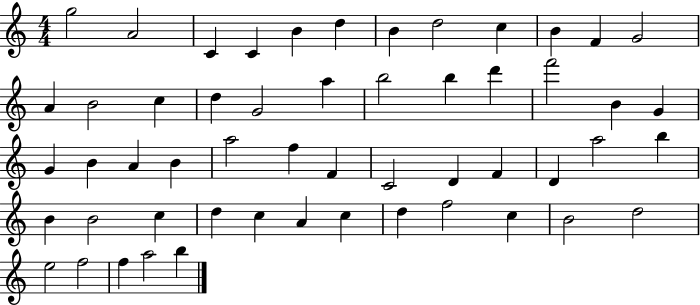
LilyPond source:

{
  \clef treble
  \numericTimeSignature
  \time 4/4
  \key c \major
  g''2 a'2 | c'4 c'4 b'4 d''4 | b'4 d''2 c''4 | b'4 f'4 g'2 | \break a'4 b'2 c''4 | d''4 g'2 a''4 | b''2 b''4 d'''4 | f'''2 b'4 g'4 | \break g'4 b'4 a'4 b'4 | a''2 f''4 f'4 | c'2 d'4 f'4 | d'4 a''2 b''4 | \break b'4 b'2 c''4 | d''4 c''4 a'4 c''4 | d''4 f''2 c''4 | b'2 d''2 | \break e''2 f''2 | f''4 a''2 b''4 | \bar "|."
}